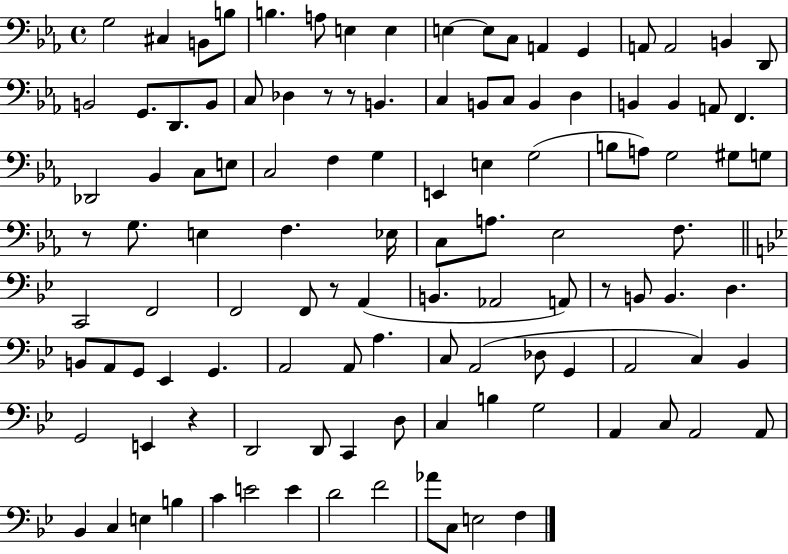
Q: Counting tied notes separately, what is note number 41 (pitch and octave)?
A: E2